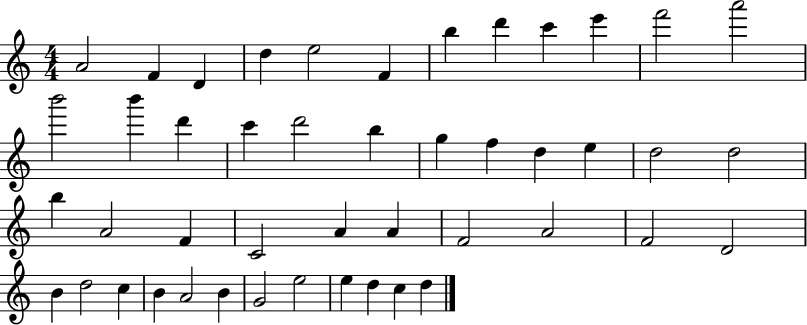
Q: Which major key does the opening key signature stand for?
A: C major